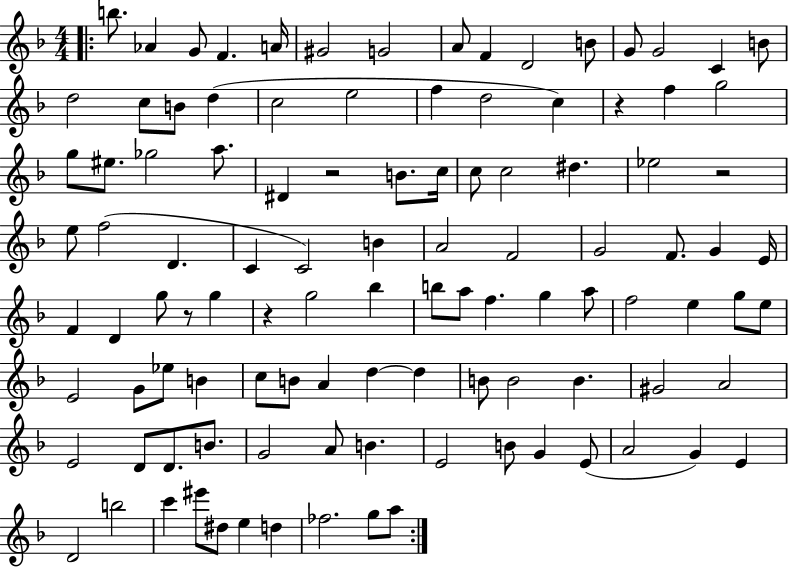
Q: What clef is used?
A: treble